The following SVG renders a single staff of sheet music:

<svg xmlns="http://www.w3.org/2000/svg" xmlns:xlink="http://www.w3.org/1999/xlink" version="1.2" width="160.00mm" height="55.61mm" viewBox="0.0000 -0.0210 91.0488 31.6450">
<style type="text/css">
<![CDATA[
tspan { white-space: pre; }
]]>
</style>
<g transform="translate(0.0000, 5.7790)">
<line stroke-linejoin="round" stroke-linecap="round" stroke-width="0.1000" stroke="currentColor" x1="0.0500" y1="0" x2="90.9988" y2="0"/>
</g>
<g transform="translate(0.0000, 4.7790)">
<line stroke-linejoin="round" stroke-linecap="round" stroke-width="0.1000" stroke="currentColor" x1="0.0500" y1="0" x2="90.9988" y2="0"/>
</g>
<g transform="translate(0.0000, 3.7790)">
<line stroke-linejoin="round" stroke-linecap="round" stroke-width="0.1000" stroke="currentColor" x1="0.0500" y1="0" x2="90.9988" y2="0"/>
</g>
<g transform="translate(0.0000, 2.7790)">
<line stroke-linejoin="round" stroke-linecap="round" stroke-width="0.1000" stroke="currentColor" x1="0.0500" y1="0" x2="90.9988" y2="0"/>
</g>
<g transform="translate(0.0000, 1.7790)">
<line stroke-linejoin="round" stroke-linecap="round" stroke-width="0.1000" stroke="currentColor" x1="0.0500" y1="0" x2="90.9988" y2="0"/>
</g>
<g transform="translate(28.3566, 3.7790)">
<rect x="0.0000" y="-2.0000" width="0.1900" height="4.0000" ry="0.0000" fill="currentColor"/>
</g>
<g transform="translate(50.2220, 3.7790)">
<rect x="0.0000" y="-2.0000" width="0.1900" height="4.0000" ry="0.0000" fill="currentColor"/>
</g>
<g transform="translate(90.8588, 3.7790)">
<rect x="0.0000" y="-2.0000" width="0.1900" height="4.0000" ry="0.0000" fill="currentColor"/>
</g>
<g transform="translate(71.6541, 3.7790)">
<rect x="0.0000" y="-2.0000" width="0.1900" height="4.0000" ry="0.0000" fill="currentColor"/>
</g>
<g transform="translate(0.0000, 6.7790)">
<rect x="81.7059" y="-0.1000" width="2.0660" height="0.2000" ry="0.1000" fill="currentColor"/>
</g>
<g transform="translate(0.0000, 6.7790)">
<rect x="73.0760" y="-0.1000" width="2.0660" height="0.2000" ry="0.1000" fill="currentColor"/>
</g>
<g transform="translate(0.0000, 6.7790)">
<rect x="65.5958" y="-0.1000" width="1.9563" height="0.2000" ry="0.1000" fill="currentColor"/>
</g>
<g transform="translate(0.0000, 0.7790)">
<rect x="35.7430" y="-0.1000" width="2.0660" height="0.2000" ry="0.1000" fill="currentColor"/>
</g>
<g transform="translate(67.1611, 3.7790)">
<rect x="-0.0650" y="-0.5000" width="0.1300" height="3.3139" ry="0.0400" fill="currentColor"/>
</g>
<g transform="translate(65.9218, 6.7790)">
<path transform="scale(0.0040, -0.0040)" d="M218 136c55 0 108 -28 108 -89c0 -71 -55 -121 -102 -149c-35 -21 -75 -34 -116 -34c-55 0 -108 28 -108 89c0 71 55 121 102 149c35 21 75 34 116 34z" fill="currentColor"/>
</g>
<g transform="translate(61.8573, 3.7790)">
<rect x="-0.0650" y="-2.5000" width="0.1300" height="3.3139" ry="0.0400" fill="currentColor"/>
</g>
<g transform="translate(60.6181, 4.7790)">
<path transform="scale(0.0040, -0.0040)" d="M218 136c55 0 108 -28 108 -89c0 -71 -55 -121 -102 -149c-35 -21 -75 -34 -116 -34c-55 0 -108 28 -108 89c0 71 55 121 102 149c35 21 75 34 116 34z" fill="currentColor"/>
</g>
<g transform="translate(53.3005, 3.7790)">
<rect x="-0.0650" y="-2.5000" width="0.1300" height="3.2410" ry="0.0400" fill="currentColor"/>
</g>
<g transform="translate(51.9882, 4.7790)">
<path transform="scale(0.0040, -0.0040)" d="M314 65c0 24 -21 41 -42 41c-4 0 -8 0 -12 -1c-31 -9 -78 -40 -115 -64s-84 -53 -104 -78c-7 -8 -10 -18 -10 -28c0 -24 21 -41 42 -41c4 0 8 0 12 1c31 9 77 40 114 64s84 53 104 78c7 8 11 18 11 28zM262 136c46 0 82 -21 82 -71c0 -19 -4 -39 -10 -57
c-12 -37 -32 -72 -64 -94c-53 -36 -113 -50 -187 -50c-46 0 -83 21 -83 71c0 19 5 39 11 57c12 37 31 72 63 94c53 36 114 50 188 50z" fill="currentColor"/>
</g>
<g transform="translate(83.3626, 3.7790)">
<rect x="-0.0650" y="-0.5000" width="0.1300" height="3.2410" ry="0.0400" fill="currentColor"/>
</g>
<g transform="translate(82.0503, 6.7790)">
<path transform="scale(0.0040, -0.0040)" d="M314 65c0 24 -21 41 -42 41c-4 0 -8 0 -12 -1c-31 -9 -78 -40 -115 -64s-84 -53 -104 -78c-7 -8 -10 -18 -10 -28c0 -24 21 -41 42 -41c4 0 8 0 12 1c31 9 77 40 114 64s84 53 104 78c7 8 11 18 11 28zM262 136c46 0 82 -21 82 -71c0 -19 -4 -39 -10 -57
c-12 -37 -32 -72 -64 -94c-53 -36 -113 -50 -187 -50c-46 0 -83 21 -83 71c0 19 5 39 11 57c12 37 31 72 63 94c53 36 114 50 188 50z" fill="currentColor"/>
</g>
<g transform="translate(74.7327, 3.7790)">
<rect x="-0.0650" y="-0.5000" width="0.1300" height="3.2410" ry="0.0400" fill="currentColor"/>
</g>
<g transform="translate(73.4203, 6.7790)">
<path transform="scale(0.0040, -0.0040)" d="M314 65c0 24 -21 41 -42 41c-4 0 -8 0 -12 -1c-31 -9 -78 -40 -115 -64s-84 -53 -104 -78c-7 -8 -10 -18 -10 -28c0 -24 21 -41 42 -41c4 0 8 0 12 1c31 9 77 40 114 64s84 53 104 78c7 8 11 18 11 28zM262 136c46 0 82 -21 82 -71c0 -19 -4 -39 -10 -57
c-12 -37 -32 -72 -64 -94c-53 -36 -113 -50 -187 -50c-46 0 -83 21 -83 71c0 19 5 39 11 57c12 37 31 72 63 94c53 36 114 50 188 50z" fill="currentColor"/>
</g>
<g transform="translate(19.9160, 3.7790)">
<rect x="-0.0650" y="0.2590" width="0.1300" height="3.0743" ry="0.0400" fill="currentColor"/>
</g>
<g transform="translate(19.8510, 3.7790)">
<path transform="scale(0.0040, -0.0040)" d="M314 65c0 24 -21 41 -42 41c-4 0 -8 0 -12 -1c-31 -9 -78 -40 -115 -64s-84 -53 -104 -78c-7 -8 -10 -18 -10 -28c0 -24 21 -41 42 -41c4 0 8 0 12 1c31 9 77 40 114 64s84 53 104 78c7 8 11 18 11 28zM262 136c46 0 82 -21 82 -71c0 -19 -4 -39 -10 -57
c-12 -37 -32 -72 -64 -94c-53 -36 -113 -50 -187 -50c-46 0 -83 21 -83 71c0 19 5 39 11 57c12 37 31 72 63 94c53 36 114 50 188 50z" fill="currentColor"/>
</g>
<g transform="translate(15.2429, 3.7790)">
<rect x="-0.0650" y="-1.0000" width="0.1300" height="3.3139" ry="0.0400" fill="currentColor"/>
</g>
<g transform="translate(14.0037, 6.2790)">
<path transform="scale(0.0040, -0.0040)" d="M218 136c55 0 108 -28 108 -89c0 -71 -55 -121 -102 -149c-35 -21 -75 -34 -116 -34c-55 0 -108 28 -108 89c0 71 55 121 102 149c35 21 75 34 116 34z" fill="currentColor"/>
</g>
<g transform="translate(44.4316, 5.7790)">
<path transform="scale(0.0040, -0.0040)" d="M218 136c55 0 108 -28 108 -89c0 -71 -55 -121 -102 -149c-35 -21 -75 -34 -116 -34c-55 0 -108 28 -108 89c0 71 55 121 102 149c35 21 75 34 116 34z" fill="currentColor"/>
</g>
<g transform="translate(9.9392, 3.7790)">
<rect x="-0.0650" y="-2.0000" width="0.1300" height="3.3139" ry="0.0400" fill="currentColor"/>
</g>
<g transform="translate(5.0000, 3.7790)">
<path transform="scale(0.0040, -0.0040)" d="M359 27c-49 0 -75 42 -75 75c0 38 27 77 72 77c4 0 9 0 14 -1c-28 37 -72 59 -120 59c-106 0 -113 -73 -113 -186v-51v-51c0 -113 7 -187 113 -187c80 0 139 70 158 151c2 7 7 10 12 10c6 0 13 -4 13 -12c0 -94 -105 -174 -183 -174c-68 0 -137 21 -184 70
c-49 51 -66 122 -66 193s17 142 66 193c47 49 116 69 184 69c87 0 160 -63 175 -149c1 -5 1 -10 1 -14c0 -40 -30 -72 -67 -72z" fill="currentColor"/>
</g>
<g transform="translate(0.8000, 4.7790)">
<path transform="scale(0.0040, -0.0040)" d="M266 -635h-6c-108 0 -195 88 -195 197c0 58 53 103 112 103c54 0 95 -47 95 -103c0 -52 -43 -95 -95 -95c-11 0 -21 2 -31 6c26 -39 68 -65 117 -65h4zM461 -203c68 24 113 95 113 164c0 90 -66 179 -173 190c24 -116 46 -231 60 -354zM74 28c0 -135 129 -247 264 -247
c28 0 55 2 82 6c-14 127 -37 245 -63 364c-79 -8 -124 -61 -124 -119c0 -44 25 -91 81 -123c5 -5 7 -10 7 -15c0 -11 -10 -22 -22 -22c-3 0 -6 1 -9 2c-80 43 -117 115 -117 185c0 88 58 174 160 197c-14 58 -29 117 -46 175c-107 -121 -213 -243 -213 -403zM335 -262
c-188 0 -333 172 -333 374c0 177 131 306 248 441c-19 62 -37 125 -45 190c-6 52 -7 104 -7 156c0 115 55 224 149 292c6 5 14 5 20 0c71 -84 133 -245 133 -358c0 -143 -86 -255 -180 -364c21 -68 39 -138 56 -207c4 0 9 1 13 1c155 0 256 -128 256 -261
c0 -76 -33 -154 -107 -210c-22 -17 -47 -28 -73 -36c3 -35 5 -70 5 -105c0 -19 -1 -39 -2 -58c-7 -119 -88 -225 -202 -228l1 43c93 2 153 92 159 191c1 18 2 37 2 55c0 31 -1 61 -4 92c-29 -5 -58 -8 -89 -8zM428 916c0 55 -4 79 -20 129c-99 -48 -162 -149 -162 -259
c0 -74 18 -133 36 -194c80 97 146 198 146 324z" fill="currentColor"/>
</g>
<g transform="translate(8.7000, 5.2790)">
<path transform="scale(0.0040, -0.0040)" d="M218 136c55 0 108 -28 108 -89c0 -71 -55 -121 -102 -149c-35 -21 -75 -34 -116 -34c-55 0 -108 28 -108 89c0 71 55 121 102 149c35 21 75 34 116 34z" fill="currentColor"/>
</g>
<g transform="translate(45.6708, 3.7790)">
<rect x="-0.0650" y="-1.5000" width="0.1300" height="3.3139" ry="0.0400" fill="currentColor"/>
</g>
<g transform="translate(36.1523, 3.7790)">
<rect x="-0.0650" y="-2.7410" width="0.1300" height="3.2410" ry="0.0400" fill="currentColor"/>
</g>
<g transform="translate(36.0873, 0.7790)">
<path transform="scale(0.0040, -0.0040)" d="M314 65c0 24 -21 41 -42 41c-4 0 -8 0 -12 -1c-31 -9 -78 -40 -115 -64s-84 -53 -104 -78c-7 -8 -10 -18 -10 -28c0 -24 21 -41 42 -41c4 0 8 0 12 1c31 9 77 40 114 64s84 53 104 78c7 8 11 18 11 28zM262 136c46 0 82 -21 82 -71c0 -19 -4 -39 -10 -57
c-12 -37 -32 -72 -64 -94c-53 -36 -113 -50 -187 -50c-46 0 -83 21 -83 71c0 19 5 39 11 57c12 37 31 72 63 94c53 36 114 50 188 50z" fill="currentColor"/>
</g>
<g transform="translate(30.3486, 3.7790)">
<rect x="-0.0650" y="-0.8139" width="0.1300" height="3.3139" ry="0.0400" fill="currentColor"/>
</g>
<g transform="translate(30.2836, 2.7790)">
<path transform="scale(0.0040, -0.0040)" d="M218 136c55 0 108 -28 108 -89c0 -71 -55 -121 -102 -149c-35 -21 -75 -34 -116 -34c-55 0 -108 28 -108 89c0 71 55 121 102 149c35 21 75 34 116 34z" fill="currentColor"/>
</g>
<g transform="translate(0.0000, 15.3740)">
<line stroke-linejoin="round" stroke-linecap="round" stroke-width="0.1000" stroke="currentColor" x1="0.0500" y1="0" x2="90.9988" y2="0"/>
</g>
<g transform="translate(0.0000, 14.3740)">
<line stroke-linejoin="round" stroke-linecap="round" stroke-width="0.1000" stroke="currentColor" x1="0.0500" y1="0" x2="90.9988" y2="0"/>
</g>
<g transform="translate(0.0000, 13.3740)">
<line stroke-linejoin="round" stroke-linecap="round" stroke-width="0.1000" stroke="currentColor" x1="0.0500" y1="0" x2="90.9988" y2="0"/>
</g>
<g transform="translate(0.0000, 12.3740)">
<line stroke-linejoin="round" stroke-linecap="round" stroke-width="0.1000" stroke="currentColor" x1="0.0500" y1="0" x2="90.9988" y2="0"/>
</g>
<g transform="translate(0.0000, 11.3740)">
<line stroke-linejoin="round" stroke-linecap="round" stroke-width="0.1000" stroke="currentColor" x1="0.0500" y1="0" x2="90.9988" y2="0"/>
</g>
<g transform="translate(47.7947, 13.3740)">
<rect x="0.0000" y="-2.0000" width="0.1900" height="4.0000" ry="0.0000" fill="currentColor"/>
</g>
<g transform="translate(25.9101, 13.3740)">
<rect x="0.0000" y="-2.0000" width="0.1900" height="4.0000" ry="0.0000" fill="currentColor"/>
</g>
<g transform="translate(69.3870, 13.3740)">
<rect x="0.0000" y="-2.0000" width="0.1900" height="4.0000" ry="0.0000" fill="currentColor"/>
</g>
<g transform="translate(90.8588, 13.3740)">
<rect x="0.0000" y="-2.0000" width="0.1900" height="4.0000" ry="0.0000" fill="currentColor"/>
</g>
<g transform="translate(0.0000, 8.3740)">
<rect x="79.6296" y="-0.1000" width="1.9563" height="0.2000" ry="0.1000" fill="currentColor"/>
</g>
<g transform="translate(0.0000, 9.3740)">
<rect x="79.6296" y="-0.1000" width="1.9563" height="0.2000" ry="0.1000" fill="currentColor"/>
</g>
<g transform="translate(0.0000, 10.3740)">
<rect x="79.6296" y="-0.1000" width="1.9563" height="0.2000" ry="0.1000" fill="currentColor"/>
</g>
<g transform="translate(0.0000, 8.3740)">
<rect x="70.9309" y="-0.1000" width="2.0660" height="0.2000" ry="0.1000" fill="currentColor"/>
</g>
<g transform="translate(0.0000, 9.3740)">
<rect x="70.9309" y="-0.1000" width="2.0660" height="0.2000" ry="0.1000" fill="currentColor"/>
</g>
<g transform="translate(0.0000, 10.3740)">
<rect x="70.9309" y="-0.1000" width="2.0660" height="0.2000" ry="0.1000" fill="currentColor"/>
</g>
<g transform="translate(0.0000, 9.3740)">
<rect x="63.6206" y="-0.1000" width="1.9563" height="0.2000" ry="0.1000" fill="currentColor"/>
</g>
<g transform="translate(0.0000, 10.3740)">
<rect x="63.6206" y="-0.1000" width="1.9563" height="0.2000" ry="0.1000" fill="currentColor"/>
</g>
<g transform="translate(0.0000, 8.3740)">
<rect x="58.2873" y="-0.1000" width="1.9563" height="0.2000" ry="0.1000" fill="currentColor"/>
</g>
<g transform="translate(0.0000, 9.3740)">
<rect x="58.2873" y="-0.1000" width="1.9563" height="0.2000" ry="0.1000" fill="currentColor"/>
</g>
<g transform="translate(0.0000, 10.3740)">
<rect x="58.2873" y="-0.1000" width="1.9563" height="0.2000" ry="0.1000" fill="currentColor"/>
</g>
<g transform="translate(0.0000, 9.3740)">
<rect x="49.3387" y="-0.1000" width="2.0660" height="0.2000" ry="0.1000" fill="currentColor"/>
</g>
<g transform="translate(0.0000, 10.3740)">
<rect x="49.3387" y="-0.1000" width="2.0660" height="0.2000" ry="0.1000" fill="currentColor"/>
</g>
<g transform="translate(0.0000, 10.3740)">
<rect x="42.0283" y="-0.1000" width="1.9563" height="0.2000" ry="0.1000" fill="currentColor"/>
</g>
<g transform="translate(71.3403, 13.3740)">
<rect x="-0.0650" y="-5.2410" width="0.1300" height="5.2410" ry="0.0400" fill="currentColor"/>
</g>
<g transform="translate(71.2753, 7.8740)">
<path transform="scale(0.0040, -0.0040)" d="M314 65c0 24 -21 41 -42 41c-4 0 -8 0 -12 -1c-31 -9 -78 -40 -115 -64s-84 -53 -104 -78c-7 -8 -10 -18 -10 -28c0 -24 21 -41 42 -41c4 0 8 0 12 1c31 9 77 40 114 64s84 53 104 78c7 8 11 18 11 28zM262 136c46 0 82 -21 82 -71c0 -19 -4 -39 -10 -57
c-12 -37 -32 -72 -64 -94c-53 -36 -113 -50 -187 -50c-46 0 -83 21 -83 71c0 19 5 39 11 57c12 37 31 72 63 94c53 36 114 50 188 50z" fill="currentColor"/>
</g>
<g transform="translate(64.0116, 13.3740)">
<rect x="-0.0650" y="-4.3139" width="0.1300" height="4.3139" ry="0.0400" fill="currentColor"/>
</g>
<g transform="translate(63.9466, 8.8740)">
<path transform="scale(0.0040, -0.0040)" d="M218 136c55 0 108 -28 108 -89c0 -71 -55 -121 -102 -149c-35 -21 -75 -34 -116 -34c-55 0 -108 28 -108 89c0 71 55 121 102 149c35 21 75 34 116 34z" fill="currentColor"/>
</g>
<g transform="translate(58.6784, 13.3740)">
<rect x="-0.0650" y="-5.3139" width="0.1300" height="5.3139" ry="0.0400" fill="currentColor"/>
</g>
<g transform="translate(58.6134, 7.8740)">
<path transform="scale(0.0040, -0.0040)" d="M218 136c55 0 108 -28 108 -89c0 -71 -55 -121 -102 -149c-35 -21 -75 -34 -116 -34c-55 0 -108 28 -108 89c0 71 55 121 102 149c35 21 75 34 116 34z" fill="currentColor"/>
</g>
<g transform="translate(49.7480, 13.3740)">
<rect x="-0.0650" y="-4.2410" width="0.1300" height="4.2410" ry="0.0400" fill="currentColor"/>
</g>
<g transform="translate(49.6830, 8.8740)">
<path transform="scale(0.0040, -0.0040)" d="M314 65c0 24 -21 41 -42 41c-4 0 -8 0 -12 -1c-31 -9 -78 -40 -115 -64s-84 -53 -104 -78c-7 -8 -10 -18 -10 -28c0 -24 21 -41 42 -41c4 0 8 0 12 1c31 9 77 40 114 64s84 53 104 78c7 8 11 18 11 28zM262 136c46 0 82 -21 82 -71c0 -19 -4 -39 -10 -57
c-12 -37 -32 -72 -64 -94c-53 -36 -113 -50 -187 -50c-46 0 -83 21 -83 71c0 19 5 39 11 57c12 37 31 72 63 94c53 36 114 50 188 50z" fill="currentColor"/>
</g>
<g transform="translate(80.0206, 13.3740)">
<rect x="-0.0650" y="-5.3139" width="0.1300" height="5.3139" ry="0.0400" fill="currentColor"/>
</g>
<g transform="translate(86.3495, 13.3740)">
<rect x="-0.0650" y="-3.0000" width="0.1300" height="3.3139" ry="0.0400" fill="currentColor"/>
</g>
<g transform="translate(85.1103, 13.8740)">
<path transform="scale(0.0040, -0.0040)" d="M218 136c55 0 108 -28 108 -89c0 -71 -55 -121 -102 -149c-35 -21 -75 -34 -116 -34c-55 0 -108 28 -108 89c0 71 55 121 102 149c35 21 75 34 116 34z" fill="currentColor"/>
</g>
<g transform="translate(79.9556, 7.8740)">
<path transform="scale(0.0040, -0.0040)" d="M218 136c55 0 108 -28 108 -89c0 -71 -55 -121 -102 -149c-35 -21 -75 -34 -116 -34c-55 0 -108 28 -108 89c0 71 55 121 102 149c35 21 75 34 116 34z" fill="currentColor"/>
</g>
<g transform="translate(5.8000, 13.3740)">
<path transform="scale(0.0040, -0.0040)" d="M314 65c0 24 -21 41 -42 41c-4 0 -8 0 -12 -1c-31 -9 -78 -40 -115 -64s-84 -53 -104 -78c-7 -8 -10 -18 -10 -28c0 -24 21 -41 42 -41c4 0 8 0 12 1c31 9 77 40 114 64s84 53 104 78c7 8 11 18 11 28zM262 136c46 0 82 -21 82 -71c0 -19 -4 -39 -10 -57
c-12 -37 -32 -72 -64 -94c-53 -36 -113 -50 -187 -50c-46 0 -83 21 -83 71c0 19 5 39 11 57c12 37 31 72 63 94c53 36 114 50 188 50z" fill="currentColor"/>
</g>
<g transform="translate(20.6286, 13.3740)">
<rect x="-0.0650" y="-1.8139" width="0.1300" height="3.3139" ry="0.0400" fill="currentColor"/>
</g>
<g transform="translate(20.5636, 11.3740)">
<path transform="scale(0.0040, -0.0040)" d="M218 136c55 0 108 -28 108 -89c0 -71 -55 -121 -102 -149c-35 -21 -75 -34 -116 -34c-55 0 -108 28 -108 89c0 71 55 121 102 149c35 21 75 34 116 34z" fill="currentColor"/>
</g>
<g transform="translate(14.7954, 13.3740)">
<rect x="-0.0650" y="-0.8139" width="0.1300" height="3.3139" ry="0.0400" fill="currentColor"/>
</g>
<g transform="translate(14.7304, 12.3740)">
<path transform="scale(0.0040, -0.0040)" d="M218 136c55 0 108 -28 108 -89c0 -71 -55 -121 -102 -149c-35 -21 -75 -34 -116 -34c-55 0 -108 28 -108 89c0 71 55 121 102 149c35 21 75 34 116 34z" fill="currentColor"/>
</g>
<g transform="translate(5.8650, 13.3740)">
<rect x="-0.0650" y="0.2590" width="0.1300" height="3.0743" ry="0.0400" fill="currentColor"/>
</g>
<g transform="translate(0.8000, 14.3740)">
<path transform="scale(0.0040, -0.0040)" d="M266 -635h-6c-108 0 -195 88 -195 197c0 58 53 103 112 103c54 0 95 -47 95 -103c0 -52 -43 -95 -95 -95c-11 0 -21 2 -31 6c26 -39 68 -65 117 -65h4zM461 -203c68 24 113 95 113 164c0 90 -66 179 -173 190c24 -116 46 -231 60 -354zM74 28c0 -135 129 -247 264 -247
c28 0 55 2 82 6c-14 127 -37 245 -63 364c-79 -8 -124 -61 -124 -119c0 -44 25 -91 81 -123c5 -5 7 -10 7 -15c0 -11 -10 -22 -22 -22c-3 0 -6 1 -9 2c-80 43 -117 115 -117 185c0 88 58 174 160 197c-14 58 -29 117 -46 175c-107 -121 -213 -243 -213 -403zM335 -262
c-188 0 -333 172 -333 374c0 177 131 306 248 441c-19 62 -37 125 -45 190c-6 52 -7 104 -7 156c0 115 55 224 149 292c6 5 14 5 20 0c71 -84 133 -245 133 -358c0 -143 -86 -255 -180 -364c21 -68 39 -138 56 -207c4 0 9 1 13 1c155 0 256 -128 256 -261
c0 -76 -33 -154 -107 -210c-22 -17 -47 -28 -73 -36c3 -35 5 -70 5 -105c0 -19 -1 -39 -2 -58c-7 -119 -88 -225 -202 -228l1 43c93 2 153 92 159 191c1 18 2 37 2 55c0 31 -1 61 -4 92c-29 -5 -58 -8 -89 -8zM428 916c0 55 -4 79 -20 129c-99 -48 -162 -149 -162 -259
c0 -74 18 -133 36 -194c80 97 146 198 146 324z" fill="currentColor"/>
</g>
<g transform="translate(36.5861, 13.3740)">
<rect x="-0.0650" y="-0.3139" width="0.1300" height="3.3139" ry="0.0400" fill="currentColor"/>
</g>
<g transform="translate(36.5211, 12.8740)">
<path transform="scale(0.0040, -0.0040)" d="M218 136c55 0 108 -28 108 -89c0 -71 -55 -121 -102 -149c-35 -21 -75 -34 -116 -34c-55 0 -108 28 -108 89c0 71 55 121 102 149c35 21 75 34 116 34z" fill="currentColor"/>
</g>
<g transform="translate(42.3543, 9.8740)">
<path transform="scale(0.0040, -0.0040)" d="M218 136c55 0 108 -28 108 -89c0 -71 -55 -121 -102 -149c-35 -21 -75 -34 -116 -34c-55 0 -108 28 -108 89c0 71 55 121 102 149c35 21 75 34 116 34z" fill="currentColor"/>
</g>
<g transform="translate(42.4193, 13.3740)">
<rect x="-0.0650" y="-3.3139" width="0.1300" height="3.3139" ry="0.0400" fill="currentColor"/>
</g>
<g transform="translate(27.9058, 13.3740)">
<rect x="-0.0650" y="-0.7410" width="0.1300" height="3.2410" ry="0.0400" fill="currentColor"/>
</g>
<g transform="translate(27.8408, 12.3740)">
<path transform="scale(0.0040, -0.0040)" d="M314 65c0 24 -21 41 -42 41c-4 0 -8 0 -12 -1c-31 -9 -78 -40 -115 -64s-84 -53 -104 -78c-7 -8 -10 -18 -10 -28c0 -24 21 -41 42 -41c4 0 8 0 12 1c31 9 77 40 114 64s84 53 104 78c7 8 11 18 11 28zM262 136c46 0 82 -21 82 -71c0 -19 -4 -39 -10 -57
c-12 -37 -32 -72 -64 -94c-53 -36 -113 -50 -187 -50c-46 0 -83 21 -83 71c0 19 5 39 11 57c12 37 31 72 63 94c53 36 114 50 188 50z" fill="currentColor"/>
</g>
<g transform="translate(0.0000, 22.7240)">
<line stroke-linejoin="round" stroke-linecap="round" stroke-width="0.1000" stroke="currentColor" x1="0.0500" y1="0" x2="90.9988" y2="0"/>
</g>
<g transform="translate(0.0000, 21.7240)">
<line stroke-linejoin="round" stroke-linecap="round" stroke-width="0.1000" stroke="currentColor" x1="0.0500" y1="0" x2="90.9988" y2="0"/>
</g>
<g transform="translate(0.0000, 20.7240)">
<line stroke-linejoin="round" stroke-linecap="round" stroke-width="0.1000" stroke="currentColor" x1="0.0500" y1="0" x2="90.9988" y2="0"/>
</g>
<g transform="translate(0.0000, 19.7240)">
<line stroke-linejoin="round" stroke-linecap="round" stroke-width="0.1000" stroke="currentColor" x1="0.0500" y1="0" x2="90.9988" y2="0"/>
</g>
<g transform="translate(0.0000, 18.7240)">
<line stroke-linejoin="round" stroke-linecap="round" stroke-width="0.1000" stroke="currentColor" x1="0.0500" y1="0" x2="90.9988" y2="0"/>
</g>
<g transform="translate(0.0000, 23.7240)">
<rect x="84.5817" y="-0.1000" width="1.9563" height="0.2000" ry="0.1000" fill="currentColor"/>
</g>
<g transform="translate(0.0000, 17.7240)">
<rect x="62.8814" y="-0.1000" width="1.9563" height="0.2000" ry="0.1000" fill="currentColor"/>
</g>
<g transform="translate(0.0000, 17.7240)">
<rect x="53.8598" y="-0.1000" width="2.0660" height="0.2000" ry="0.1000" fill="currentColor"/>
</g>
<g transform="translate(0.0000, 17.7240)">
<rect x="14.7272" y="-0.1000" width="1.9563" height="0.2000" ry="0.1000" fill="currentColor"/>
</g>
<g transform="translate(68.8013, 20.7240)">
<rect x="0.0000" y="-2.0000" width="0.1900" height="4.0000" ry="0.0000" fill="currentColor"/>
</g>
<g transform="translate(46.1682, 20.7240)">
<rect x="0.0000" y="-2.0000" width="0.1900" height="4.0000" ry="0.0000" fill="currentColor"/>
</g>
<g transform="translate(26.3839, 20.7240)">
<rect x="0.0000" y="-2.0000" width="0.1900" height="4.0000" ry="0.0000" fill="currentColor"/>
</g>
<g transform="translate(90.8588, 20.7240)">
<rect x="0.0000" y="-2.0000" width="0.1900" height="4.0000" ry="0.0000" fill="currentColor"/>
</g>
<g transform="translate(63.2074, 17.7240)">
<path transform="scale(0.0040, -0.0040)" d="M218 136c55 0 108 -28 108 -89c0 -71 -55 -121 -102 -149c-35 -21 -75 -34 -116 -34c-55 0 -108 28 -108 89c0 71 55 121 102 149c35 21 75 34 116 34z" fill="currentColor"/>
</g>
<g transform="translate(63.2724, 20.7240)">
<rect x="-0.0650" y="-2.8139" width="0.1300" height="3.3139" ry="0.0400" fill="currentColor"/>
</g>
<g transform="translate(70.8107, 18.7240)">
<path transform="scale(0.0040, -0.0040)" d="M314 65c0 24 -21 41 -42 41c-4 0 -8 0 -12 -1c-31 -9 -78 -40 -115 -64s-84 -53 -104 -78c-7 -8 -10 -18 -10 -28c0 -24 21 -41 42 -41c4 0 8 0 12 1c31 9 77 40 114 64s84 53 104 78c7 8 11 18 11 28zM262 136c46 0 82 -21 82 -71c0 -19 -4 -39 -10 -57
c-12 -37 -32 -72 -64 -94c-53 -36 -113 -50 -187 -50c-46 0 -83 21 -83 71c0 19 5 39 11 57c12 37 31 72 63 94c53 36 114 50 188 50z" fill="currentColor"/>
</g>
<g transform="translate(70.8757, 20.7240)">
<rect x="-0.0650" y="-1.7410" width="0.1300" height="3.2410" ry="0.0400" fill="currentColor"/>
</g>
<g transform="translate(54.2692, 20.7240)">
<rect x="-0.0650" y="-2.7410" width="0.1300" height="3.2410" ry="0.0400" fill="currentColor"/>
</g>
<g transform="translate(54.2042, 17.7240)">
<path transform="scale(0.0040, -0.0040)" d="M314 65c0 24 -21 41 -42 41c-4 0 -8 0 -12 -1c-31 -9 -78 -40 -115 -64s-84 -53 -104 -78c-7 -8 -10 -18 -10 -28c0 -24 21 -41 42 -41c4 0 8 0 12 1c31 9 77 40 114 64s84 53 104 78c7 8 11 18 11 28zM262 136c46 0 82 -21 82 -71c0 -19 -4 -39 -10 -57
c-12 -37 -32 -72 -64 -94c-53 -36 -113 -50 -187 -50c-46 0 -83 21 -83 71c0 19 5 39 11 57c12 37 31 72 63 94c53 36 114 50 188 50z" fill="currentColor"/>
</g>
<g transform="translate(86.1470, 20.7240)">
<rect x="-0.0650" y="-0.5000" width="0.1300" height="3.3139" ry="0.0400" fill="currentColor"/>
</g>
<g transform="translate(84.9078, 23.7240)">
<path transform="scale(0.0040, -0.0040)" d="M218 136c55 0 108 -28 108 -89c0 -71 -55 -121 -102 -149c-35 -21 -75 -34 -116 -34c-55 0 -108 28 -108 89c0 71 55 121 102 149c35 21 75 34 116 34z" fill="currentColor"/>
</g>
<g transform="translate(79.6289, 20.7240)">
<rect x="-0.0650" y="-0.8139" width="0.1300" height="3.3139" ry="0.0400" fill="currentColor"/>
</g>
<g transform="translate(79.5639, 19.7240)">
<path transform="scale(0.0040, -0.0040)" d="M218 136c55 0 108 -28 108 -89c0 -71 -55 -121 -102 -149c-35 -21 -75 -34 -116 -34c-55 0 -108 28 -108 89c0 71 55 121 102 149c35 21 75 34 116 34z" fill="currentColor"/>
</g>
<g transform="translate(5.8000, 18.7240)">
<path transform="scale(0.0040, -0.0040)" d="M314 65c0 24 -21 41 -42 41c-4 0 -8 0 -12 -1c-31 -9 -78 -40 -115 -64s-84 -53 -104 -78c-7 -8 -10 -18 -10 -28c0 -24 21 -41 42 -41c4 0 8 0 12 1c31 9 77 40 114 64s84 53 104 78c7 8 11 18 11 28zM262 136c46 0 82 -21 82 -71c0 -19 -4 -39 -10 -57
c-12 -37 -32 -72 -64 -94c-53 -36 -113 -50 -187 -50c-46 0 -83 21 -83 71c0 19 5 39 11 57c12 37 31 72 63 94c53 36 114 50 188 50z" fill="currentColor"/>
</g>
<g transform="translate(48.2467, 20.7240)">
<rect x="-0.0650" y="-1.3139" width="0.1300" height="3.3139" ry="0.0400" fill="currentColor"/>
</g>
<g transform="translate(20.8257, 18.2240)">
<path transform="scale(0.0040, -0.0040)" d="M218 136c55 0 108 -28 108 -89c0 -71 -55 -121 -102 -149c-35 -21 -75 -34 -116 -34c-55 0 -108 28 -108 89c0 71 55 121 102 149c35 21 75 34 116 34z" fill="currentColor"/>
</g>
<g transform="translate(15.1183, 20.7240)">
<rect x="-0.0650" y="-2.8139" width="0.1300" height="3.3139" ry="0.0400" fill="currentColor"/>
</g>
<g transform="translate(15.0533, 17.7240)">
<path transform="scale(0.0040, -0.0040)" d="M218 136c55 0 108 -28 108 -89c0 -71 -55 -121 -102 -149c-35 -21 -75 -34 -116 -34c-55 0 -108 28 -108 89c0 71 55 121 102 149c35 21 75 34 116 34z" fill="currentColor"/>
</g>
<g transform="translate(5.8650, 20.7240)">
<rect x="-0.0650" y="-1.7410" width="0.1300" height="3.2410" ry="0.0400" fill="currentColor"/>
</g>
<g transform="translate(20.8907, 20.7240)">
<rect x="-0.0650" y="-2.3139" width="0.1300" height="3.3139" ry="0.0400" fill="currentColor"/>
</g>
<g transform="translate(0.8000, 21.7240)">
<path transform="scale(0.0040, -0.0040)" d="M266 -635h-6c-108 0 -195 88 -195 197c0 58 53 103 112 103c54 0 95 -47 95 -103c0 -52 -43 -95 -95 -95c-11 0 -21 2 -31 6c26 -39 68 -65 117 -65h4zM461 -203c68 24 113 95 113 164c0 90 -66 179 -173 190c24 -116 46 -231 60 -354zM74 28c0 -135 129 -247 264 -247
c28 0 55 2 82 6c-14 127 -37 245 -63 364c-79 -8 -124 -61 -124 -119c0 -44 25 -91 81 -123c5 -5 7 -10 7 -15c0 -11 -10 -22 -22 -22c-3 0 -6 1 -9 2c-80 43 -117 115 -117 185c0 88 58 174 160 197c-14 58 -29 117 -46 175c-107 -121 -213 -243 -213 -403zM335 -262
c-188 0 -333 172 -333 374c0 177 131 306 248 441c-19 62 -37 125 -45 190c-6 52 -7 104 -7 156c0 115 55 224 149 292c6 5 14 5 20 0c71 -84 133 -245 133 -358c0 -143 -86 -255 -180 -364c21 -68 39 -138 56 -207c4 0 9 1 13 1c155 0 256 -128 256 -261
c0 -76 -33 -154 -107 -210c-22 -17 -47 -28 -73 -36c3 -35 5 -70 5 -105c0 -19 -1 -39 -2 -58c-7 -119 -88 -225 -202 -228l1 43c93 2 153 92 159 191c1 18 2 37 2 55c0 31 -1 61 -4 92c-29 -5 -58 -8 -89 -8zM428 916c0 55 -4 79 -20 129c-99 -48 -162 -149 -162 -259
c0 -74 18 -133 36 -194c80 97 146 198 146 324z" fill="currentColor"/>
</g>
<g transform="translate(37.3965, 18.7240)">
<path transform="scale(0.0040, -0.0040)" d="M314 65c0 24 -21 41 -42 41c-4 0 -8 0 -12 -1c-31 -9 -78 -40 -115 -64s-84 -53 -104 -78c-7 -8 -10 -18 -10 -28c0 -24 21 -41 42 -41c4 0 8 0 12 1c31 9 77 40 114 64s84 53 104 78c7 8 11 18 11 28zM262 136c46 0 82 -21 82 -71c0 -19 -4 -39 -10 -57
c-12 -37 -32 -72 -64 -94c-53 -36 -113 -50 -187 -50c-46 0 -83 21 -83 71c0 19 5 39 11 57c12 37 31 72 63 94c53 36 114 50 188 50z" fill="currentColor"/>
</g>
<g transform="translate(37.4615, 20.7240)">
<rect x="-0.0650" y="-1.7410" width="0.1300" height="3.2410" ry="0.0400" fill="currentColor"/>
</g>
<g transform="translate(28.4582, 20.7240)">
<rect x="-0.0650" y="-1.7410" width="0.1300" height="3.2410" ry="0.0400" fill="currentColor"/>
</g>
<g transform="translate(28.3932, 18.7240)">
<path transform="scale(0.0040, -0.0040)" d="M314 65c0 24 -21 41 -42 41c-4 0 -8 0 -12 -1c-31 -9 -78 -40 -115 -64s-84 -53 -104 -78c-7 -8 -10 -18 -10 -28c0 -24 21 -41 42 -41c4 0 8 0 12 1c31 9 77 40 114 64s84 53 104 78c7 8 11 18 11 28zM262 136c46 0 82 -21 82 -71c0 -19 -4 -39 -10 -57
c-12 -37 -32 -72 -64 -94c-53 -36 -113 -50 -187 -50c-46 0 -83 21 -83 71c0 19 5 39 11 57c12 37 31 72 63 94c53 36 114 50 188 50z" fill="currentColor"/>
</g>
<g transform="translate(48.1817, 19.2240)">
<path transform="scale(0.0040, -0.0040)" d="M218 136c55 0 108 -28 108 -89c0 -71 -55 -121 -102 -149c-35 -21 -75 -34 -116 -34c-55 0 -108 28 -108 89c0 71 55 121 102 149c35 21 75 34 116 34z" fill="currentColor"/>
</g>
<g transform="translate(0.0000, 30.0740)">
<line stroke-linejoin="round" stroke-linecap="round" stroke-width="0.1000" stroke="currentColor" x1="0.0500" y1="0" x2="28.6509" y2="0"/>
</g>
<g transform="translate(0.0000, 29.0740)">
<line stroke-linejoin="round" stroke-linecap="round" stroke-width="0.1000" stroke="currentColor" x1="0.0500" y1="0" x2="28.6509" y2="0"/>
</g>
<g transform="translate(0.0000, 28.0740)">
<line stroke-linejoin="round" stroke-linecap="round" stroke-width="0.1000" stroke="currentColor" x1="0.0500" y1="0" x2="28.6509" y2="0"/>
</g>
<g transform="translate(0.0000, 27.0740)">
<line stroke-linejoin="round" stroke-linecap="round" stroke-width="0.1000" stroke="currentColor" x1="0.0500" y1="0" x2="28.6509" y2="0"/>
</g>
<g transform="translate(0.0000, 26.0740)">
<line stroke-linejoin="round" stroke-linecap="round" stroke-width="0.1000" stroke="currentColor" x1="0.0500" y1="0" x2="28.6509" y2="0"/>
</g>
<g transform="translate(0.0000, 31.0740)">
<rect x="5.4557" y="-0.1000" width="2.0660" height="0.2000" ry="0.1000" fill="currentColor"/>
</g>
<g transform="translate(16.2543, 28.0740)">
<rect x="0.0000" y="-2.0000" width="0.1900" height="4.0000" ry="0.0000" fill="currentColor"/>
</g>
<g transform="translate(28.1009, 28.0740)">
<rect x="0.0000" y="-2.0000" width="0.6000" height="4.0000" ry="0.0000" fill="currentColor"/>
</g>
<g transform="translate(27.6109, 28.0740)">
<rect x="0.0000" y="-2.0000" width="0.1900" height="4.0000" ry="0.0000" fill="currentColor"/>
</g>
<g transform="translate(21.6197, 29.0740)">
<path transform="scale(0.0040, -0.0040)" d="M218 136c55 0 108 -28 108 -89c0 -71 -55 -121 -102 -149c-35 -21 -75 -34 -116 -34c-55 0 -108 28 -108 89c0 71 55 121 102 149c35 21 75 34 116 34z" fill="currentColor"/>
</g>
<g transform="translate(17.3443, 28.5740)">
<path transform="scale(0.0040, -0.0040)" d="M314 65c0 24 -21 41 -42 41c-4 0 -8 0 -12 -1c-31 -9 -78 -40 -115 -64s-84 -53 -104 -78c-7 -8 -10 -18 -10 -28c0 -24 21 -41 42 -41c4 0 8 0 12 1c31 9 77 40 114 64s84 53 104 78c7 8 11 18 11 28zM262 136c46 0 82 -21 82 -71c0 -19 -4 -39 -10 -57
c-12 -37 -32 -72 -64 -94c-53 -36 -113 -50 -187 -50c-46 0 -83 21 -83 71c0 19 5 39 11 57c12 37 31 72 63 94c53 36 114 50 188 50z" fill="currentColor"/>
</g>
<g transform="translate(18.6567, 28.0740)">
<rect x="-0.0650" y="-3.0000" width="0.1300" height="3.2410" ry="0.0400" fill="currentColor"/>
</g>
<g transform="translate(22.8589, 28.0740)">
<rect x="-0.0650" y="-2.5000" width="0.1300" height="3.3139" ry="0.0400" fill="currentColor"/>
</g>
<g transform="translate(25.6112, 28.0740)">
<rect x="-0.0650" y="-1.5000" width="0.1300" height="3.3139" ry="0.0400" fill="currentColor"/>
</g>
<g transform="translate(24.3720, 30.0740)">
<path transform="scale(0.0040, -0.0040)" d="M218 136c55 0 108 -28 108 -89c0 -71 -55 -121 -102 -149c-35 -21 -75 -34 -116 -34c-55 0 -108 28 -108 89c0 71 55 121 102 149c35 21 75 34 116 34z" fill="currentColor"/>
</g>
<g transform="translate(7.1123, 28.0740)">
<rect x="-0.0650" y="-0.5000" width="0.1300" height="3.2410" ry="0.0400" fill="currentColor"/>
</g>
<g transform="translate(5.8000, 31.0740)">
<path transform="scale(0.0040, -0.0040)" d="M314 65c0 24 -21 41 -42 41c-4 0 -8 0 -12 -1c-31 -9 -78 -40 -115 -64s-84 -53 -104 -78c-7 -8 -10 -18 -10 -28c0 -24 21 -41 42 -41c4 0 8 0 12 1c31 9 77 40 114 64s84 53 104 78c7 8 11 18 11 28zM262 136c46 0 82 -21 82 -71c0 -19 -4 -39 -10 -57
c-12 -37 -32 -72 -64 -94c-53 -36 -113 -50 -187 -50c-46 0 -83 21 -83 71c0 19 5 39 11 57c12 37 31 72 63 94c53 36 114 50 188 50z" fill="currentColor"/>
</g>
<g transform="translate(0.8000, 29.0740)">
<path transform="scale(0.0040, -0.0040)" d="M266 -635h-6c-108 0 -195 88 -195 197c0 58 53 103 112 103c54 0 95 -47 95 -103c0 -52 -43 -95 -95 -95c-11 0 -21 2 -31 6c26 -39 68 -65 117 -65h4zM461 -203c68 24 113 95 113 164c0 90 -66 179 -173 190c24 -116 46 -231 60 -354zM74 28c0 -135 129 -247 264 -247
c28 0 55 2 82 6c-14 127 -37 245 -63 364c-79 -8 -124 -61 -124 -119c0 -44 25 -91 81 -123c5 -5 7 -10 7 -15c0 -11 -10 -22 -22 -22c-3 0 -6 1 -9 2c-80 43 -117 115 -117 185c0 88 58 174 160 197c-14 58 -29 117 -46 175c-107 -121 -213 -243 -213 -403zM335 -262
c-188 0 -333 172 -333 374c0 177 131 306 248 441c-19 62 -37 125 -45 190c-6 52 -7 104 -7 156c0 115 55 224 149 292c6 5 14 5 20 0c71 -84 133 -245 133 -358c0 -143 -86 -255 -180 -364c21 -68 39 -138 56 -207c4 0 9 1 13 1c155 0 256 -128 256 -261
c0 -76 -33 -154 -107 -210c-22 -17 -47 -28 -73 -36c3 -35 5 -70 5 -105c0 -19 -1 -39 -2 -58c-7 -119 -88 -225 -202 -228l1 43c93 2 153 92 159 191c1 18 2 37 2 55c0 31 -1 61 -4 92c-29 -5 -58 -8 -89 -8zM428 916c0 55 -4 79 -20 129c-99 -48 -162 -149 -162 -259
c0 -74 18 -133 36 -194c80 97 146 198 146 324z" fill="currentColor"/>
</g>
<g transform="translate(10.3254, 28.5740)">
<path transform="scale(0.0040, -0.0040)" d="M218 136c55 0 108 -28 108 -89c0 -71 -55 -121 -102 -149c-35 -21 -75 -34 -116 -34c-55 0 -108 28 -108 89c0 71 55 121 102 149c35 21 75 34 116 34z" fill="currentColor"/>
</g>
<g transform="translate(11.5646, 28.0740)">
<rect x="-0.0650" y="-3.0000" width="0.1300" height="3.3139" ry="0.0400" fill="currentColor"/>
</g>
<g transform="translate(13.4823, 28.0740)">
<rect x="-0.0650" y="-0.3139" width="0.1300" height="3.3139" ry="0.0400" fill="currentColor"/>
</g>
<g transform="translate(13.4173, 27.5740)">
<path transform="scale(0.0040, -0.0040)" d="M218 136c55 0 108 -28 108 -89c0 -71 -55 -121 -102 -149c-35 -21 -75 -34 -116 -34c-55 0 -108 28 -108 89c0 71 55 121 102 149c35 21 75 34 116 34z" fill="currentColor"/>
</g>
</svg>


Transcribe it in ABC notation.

X:1
T:
M:C
L:1/8
K:C
F2 D2 B4 | d2 a4 E2 | G4 G2 C2 | C4 C4 |
B4 d2 f2 | d4 c2 b2 | d'4 f'2 d'2 | f'4 f'2 A2 |
f4 a2 g2 | f4 f4 | e2 a4 a2 | f4 d2 C2 |
C4 A2 c2 | A4 G2 E2 |]